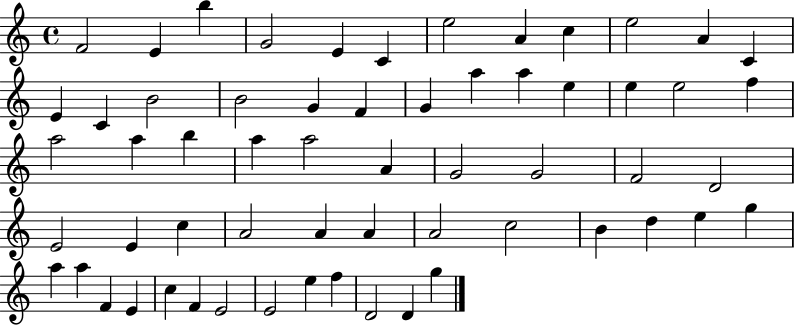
F4/h E4/q B5/q G4/h E4/q C4/q E5/h A4/q C5/q E5/h A4/q C4/q E4/q C4/q B4/h B4/h G4/q F4/q G4/q A5/q A5/q E5/q E5/q E5/h F5/q A5/h A5/q B5/q A5/q A5/h A4/q G4/h G4/h F4/h D4/h E4/h E4/q C5/q A4/h A4/q A4/q A4/h C5/h B4/q D5/q E5/q G5/q A5/q A5/q F4/q E4/q C5/q F4/q E4/h E4/h E5/q F5/q D4/h D4/q G5/q